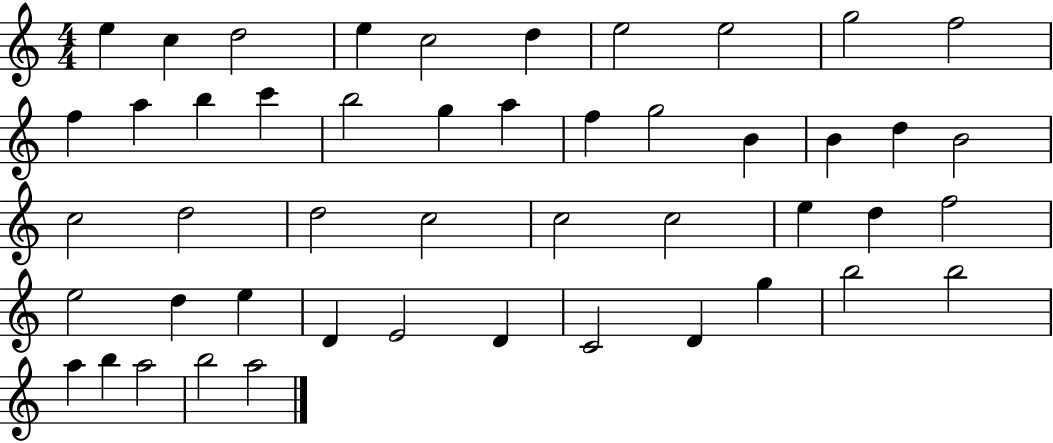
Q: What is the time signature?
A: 4/4